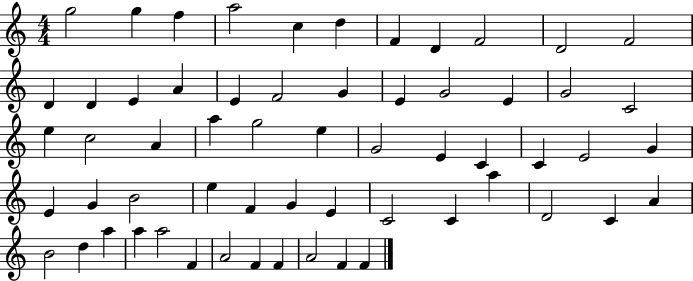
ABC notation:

X:1
T:
M:4/4
L:1/8
K:C
g4 g2 f2 | a4 c2 d2 | F2 D2 F4 | D4 F4 |
D2 D2 E2 A2 | E2 F4 G2 | E2 G4 E2 | G4 C4 |
e2 c4 A2 | a2 g4 e2 | G4 E2 C2 | C2 E4 G2 |
E2 G2 B4 | e2 F2 G2 E2 | C4 C2 a2 | D4 C2 A2 |
B4 d2 a2 | a2 a4 F2 | A4 F2 F2 | A4 F2 F2 |]